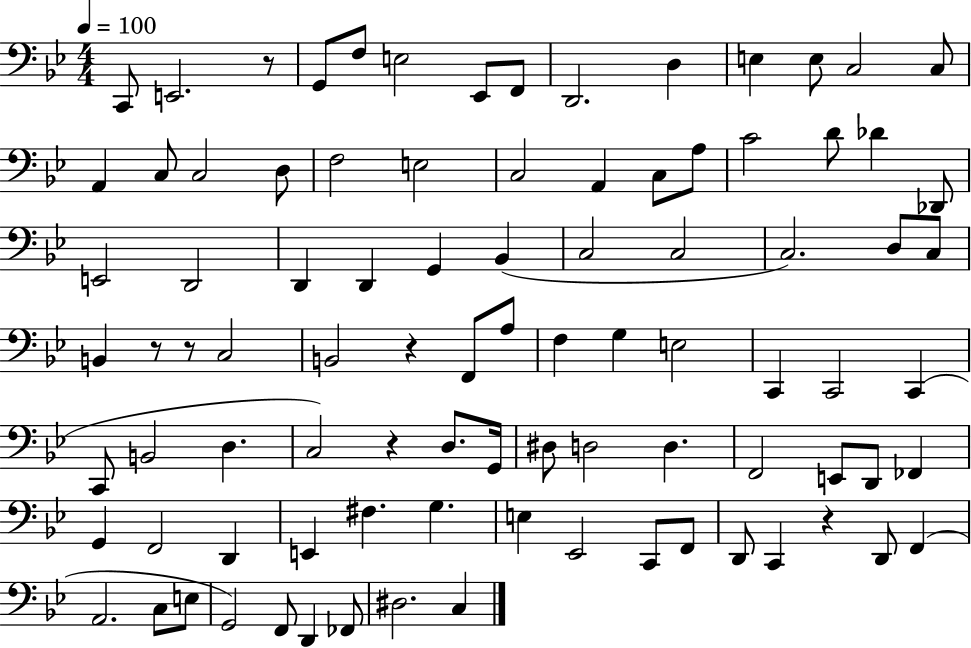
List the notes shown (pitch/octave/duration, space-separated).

C2/e E2/h. R/e G2/e F3/e E3/h Eb2/e F2/e D2/h. D3/q E3/q E3/e C3/h C3/e A2/q C3/e C3/h D3/e F3/h E3/h C3/h A2/q C3/e A3/e C4/h D4/e Db4/q Db2/e E2/h D2/h D2/q D2/q G2/q Bb2/q C3/h C3/h C3/h. D3/e C3/e B2/q R/e R/e C3/h B2/h R/q F2/e A3/e F3/q G3/q E3/h C2/q C2/h C2/q C2/e B2/h D3/q. C3/h R/q D3/e. G2/s D#3/e D3/h D3/q. F2/h E2/e D2/e Fb2/q G2/q F2/h D2/q E2/q F#3/q. G3/q. E3/q Eb2/h C2/e F2/e D2/e C2/q R/q D2/e F2/q A2/h. C3/e E3/e G2/h F2/e D2/q Fb2/e D#3/h. C3/q